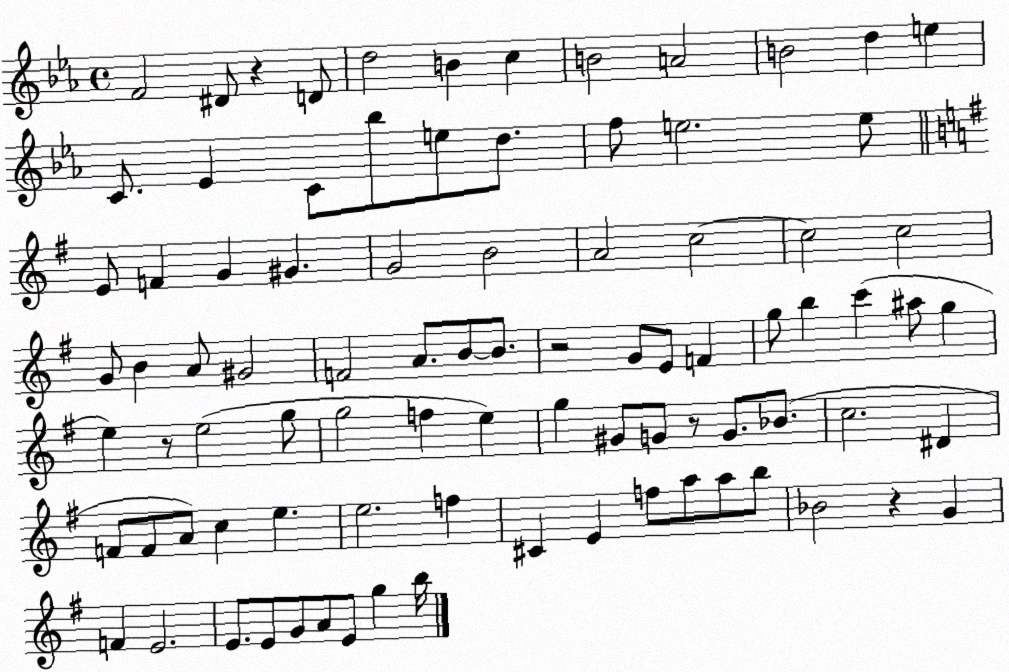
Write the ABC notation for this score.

X:1
T:
M:C
L:1/8
K:Eb
F4 ^D z2 =D | d4 =B2 c2 | =B4 =A4 | =B4 d2 =e2 |
C3/2 E2 C b =e d3/2 | f =e6 =e ||
K:G
E =F2 G2 ^G3 | G4 B4 | A4 c4- | c4 c4 |
G B2 A ^G4 | =F4 A3/2 B- B3/2 | z4 G E =F2 | g b2 (c'2 ^a g2 |
e2) z (e4 g | g4 =f2 e2) | g2 ^G =G z =G3/2 (_B3/2 | c6 ^D2 |
=F =F A) c2 e3 | e6 =f2 | ^C2 E2 =f a a b | _B4 z2 G2 |
=F2 E6 | E3/2 E G A E g2 b/2 |]